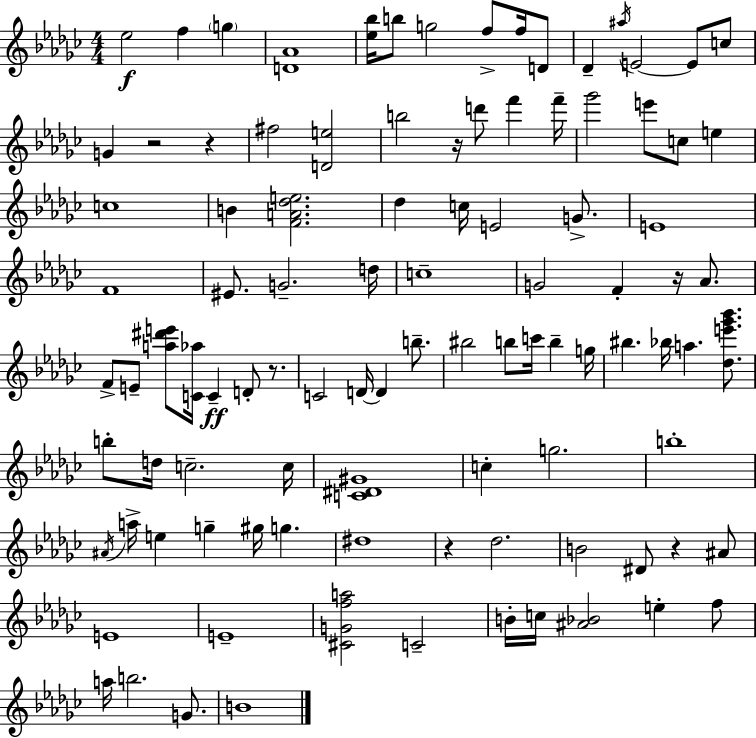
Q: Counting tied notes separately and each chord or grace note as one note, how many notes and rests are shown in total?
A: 100